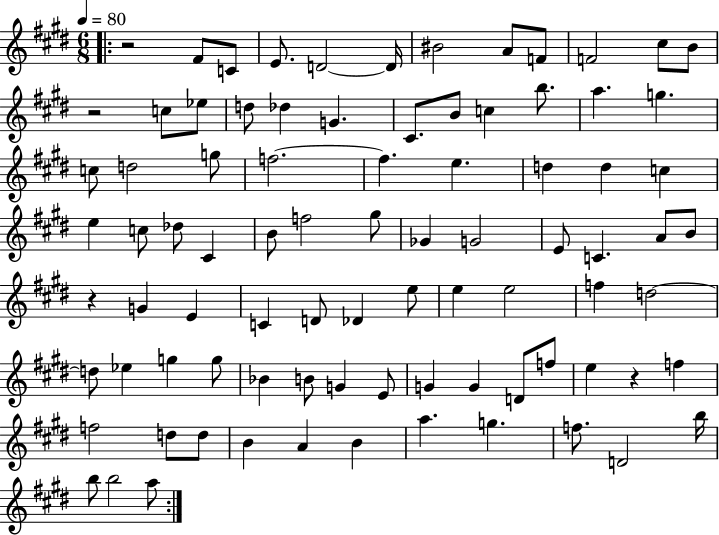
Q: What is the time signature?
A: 6/8